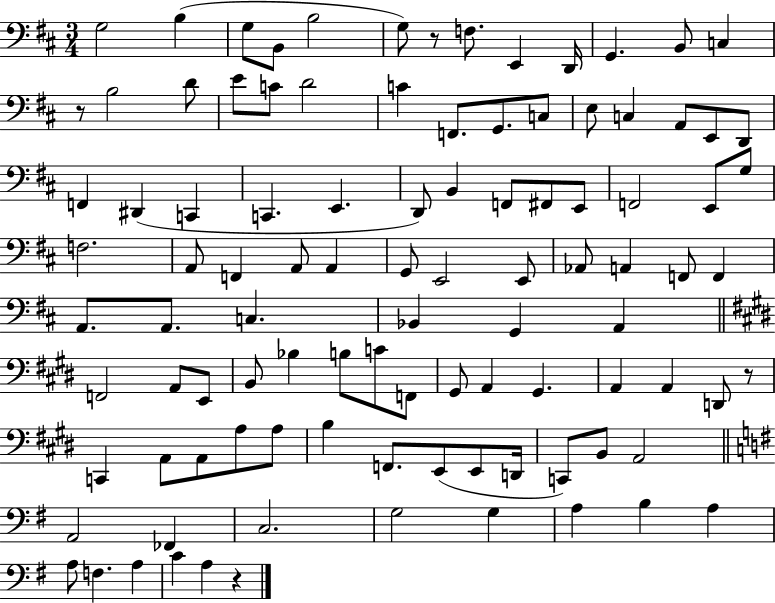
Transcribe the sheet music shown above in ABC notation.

X:1
T:
M:3/4
L:1/8
K:D clef=bass
G,4 (B,2 | G, B,, B,4 | G,) z =F,3/2 E,,2 D,,/2 | G,,3 B,, =C,2 |
z B,4 D | E =C D4 | =C2 =F,,3/2 G,,3/2 =C, | E, =C,2 A,, E,, D,, |
=F,,2 (^D,,2 =C,,2 | =C,,3 E,,3 | D,,) B,,2 =F,, ^F,, E,, | =F,,4 E,, G, |
=F,6 | A,, =F,,2 A,, A,,2 | G,, E,,4 E,, | _A,, =A,,2 =F,, =F,,2 |
A,,3/2 A,,3/2 =C,3 | _B,,2 G,,2 A,,2 ||
K:E clef=bass
=F,,4 A,, E,, | B,, _B,2 =B, =C =F,, | G,, A,,2 G,,3 | A,,2 A,,2 =D,, z |
=C,,2 A,, A,, A, A, | B,2 =F,,3/2 (E,, E,, =D,,/2 | =C,,) B,, A,,4 ||
K:Em clef=bass
A,,4 _F,,2 | C,6 | G,4 G,2 | A,2 B,2 A,2 |
A, =F,3 A,2 | C2 A,2 z2 |]